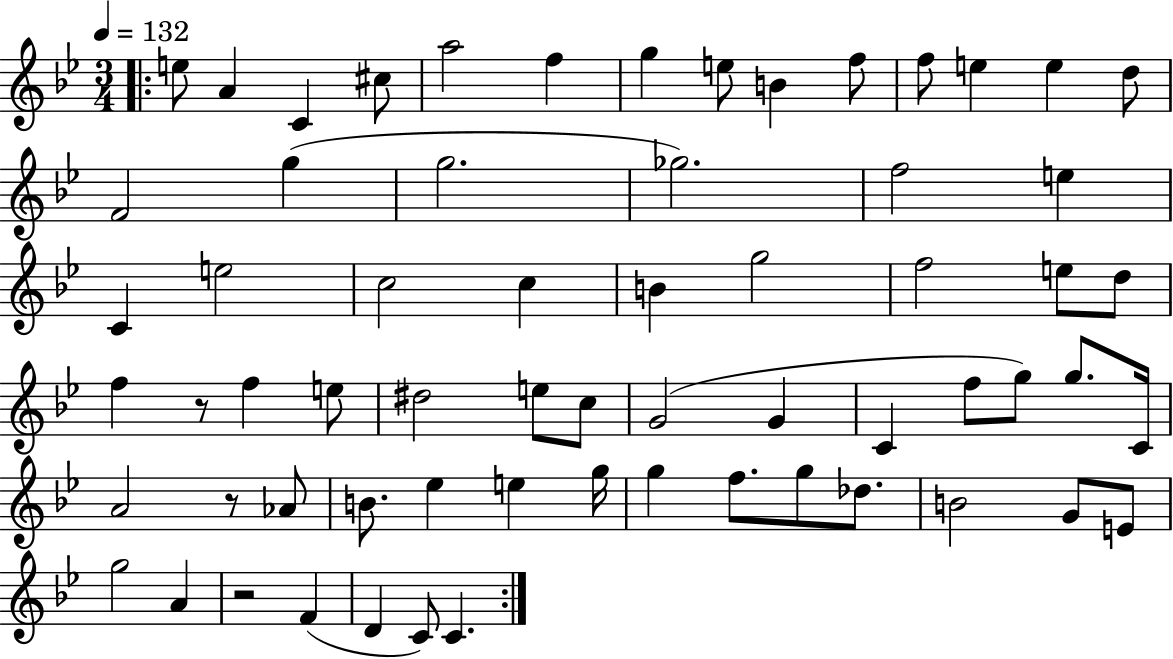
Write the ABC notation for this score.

X:1
T:
M:3/4
L:1/8
Q:1/4=132
K:Bb
|: =e A2 C2 ^c | a4 f2 | g2 =e =B2 f | f =e2 =e2 d |
F4 (g2 | g6 | _g6) | f4 =e2 |
C2 =e4 | c4 c2 | =B2 g4 | f4 =e d |
f2 z f2 =e | ^d4 =e c | (G4 G2 | C2 f g) g3/2 C/2 |
A4 z _A | =B3/2 e2 =e2 g/2 | g2 f3/2 g _d3/2 | =B4 G =E |
g4 A2 | z4 (F2 | D2 C) C3 :|